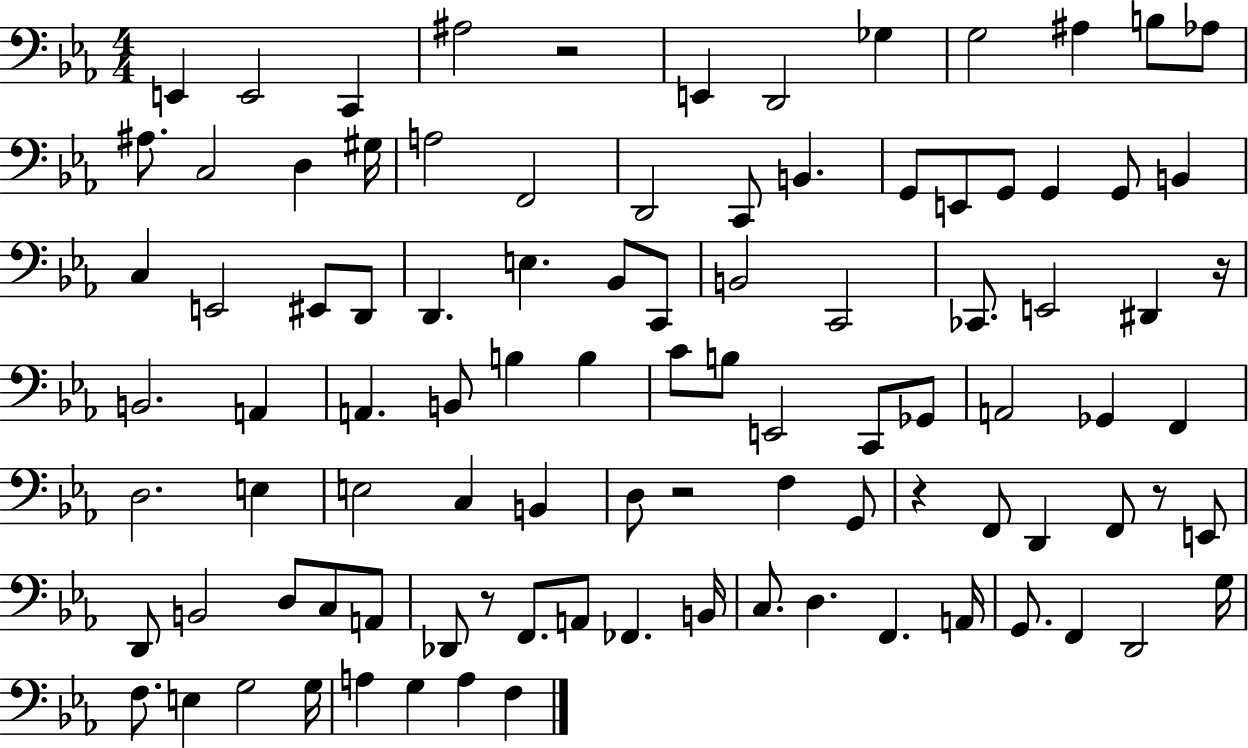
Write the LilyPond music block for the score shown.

{
  \clef bass
  \numericTimeSignature
  \time 4/4
  \key ees \major
  e,4 e,2 c,4 | ais2 r2 | e,4 d,2 ges4 | g2 ais4 b8 aes8 | \break ais8. c2 d4 gis16 | a2 f,2 | d,2 c,8 b,4. | g,8 e,8 g,8 g,4 g,8 b,4 | \break c4 e,2 eis,8 d,8 | d,4. e4. bes,8 c,8 | b,2 c,2 | ces,8. e,2 dis,4 r16 | \break b,2. a,4 | a,4. b,8 b4 b4 | c'8 b8 e,2 c,8 ges,8 | a,2 ges,4 f,4 | \break d2. e4 | e2 c4 b,4 | d8 r2 f4 g,8 | r4 f,8 d,4 f,8 r8 e,8 | \break d,8 b,2 d8 c8 a,8 | des,8 r8 f,8. a,8 fes,4. b,16 | c8. d4. f,4. a,16 | g,8. f,4 d,2 g16 | \break f8. e4 g2 g16 | a4 g4 a4 f4 | \bar "|."
}